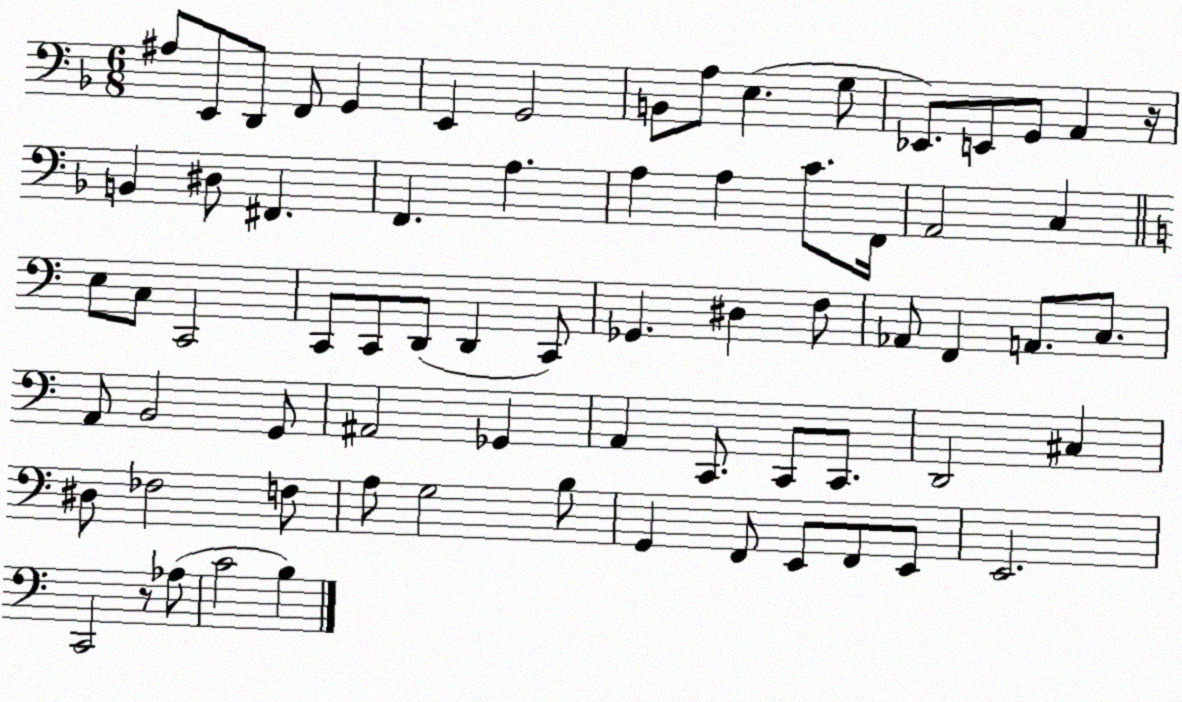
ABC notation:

X:1
T:
M:6/8
L:1/8
K:F clef=bass
^A, E,, D,, F,, G,,2 | E,,2 G,,4 | =B,, A, (E,3 G, | _E,,3/2) =E,, G,, A,,2 z/2 |
=B,,2 ^D, ^F,,3 | F,,3 A,3 | A,2 A,2 C3/2 F,,/2 | A,,4 C,2 ||
K:Am clef=bass
E, C, C,,4 | C,, C,, (D,, D,,2 C,,) | _G,,3 ^D,2 F, | _A,, F,,2 =A,,3/2 C,3/2 |
A,, B,,4 G,, | ^A,,4 _G,,2 | A,,2 C,,3/2 C,, C,,3/2 | D,,4 ^C,2 |
^D, _F,4 =F, | A, G,4 B, | G,,2 F,, E,, F,, E,, | E,,6 |
C,,4 z (_A, | C4 B,2) |]